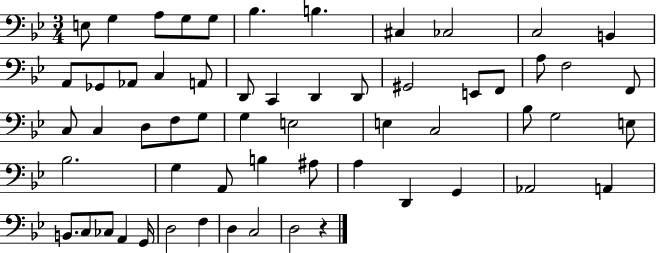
X:1
T:
M:3/4
L:1/8
K:Bb clef=bass
=E, G,2 A, G, G, | B,3 =B,3 | ^C,2 _C,4 | C,4 =B,,2 |
A,, _G,, _A,, C,2 =A,, | D,, C,,2 D,,2 D,, | ^G,,4 =E,, F,, | A, F,4 F,, |
C, C,2 D, F, G, | G,2 =E,4 | =E,2 C,4 | B, G,4 =E, |
B,6 | G,2 A,, =B,2 ^A, | A,2 D,,2 G,,2 | _A,,4 =A,,2 |
=B,,3/2 C, _C, A,,2 G,,/2 | D,4 F,2 | D,2 C,4 | D,4 z2 |]